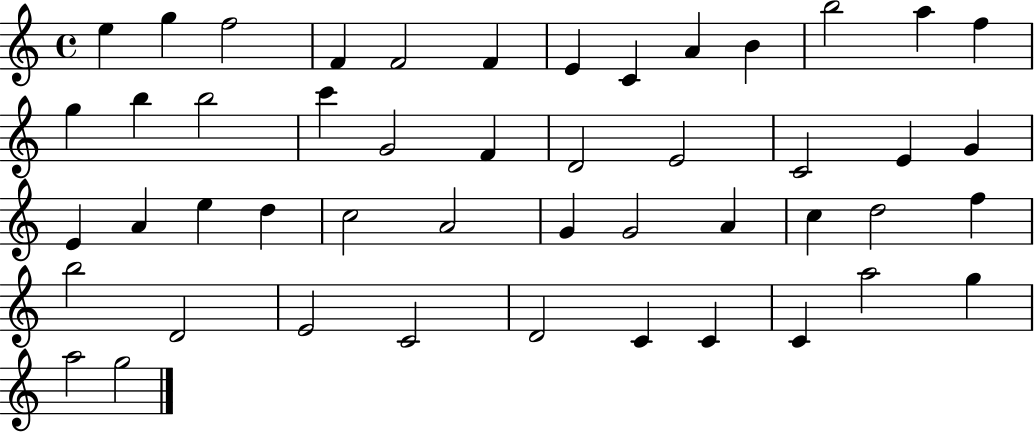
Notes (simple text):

E5/q G5/q F5/h F4/q F4/h F4/q E4/q C4/q A4/q B4/q B5/h A5/q F5/q G5/q B5/q B5/h C6/q G4/h F4/q D4/h E4/h C4/h E4/q G4/q E4/q A4/q E5/q D5/q C5/h A4/h G4/q G4/h A4/q C5/q D5/h F5/q B5/h D4/h E4/h C4/h D4/h C4/q C4/q C4/q A5/h G5/q A5/h G5/h